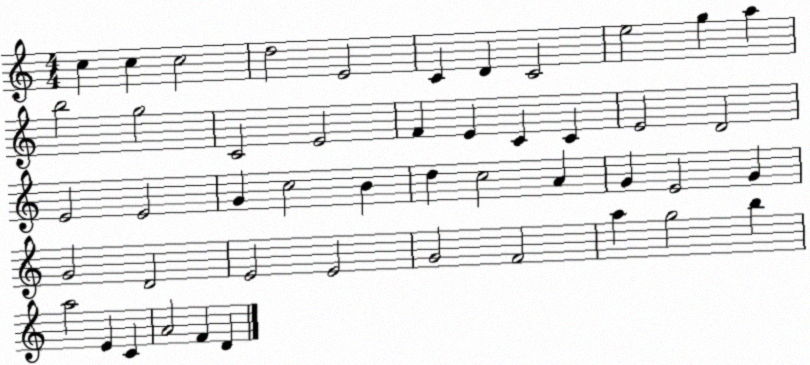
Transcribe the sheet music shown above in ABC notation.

X:1
T:
M:4/4
L:1/8
K:C
c2 c2 c4 | d4 E4 | C2 D2 C4 | e4 g2 a2 |
b4 g4 | C4 E4 | F2 E2 C2 C2 | E4 D4 |
E4 E4 | G2 c4 B2 | d2 c4 A2 | G2 E4 G2 |
G4 D4 | E4 E4 | G4 F4 | a2 g4 b2 |
a4 E2 C2 | A4 F2 D2 |]